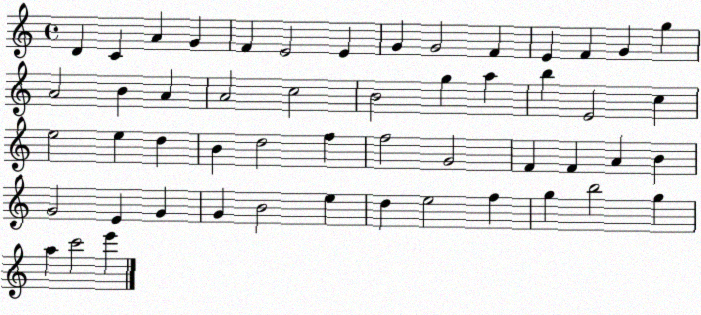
X:1
T:
M:C
L:1/8
K:C
D2 C2 A2 G2 | F2 E4 E2 | G2 G4 F2 | E2 F2 G2 g2 |
A4 B2 A2 | A4 c4 | B4 g2 a2 | b2 E4 c2 |
e4 e2 d2 | B2 d4 f2 | f4 G4 | F2 F2 A2 B2 |
G4 E2 G2 | G2 B4 e2 | d2 e4 f2 | g2 b4 g2 |
a2 c'4 e'2 |]